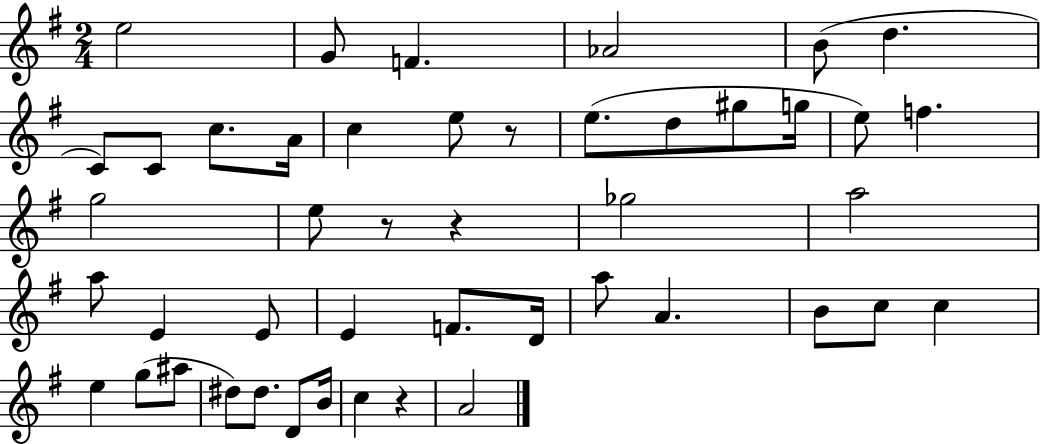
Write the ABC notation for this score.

X:1
T:
M:2/4
L:1/8
K:G
e4 | G =F3 | _A4 | (B d3 |
C) C c3/2 A/2 | c2 e z | (e3/2 d ^g =g/2 | e) =f3 |
g4 | e z z2 | _g4 | a4 |
a E2 E | E2 =F3/2 D/2 | a A3 | B c c2 |
e2 (g ^a | ^d) ^d3/2 =D B/2 | c2 z2 | A4 |]